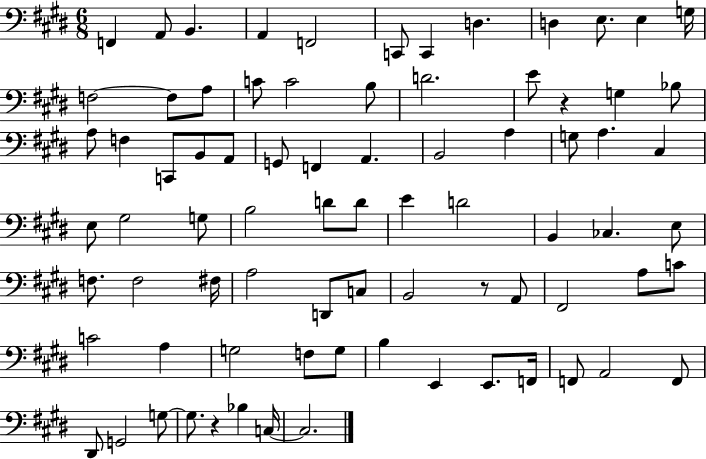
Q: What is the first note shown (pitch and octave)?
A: F2